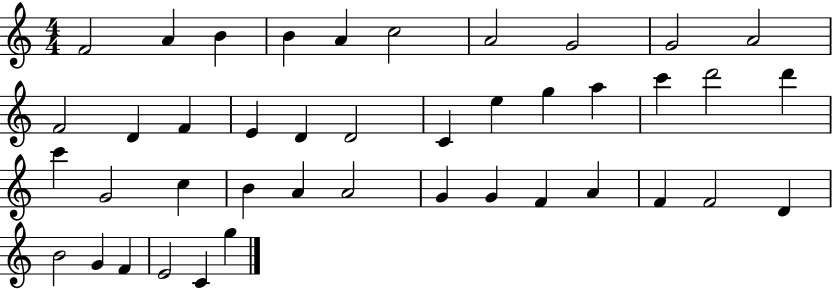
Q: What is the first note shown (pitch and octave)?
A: F4